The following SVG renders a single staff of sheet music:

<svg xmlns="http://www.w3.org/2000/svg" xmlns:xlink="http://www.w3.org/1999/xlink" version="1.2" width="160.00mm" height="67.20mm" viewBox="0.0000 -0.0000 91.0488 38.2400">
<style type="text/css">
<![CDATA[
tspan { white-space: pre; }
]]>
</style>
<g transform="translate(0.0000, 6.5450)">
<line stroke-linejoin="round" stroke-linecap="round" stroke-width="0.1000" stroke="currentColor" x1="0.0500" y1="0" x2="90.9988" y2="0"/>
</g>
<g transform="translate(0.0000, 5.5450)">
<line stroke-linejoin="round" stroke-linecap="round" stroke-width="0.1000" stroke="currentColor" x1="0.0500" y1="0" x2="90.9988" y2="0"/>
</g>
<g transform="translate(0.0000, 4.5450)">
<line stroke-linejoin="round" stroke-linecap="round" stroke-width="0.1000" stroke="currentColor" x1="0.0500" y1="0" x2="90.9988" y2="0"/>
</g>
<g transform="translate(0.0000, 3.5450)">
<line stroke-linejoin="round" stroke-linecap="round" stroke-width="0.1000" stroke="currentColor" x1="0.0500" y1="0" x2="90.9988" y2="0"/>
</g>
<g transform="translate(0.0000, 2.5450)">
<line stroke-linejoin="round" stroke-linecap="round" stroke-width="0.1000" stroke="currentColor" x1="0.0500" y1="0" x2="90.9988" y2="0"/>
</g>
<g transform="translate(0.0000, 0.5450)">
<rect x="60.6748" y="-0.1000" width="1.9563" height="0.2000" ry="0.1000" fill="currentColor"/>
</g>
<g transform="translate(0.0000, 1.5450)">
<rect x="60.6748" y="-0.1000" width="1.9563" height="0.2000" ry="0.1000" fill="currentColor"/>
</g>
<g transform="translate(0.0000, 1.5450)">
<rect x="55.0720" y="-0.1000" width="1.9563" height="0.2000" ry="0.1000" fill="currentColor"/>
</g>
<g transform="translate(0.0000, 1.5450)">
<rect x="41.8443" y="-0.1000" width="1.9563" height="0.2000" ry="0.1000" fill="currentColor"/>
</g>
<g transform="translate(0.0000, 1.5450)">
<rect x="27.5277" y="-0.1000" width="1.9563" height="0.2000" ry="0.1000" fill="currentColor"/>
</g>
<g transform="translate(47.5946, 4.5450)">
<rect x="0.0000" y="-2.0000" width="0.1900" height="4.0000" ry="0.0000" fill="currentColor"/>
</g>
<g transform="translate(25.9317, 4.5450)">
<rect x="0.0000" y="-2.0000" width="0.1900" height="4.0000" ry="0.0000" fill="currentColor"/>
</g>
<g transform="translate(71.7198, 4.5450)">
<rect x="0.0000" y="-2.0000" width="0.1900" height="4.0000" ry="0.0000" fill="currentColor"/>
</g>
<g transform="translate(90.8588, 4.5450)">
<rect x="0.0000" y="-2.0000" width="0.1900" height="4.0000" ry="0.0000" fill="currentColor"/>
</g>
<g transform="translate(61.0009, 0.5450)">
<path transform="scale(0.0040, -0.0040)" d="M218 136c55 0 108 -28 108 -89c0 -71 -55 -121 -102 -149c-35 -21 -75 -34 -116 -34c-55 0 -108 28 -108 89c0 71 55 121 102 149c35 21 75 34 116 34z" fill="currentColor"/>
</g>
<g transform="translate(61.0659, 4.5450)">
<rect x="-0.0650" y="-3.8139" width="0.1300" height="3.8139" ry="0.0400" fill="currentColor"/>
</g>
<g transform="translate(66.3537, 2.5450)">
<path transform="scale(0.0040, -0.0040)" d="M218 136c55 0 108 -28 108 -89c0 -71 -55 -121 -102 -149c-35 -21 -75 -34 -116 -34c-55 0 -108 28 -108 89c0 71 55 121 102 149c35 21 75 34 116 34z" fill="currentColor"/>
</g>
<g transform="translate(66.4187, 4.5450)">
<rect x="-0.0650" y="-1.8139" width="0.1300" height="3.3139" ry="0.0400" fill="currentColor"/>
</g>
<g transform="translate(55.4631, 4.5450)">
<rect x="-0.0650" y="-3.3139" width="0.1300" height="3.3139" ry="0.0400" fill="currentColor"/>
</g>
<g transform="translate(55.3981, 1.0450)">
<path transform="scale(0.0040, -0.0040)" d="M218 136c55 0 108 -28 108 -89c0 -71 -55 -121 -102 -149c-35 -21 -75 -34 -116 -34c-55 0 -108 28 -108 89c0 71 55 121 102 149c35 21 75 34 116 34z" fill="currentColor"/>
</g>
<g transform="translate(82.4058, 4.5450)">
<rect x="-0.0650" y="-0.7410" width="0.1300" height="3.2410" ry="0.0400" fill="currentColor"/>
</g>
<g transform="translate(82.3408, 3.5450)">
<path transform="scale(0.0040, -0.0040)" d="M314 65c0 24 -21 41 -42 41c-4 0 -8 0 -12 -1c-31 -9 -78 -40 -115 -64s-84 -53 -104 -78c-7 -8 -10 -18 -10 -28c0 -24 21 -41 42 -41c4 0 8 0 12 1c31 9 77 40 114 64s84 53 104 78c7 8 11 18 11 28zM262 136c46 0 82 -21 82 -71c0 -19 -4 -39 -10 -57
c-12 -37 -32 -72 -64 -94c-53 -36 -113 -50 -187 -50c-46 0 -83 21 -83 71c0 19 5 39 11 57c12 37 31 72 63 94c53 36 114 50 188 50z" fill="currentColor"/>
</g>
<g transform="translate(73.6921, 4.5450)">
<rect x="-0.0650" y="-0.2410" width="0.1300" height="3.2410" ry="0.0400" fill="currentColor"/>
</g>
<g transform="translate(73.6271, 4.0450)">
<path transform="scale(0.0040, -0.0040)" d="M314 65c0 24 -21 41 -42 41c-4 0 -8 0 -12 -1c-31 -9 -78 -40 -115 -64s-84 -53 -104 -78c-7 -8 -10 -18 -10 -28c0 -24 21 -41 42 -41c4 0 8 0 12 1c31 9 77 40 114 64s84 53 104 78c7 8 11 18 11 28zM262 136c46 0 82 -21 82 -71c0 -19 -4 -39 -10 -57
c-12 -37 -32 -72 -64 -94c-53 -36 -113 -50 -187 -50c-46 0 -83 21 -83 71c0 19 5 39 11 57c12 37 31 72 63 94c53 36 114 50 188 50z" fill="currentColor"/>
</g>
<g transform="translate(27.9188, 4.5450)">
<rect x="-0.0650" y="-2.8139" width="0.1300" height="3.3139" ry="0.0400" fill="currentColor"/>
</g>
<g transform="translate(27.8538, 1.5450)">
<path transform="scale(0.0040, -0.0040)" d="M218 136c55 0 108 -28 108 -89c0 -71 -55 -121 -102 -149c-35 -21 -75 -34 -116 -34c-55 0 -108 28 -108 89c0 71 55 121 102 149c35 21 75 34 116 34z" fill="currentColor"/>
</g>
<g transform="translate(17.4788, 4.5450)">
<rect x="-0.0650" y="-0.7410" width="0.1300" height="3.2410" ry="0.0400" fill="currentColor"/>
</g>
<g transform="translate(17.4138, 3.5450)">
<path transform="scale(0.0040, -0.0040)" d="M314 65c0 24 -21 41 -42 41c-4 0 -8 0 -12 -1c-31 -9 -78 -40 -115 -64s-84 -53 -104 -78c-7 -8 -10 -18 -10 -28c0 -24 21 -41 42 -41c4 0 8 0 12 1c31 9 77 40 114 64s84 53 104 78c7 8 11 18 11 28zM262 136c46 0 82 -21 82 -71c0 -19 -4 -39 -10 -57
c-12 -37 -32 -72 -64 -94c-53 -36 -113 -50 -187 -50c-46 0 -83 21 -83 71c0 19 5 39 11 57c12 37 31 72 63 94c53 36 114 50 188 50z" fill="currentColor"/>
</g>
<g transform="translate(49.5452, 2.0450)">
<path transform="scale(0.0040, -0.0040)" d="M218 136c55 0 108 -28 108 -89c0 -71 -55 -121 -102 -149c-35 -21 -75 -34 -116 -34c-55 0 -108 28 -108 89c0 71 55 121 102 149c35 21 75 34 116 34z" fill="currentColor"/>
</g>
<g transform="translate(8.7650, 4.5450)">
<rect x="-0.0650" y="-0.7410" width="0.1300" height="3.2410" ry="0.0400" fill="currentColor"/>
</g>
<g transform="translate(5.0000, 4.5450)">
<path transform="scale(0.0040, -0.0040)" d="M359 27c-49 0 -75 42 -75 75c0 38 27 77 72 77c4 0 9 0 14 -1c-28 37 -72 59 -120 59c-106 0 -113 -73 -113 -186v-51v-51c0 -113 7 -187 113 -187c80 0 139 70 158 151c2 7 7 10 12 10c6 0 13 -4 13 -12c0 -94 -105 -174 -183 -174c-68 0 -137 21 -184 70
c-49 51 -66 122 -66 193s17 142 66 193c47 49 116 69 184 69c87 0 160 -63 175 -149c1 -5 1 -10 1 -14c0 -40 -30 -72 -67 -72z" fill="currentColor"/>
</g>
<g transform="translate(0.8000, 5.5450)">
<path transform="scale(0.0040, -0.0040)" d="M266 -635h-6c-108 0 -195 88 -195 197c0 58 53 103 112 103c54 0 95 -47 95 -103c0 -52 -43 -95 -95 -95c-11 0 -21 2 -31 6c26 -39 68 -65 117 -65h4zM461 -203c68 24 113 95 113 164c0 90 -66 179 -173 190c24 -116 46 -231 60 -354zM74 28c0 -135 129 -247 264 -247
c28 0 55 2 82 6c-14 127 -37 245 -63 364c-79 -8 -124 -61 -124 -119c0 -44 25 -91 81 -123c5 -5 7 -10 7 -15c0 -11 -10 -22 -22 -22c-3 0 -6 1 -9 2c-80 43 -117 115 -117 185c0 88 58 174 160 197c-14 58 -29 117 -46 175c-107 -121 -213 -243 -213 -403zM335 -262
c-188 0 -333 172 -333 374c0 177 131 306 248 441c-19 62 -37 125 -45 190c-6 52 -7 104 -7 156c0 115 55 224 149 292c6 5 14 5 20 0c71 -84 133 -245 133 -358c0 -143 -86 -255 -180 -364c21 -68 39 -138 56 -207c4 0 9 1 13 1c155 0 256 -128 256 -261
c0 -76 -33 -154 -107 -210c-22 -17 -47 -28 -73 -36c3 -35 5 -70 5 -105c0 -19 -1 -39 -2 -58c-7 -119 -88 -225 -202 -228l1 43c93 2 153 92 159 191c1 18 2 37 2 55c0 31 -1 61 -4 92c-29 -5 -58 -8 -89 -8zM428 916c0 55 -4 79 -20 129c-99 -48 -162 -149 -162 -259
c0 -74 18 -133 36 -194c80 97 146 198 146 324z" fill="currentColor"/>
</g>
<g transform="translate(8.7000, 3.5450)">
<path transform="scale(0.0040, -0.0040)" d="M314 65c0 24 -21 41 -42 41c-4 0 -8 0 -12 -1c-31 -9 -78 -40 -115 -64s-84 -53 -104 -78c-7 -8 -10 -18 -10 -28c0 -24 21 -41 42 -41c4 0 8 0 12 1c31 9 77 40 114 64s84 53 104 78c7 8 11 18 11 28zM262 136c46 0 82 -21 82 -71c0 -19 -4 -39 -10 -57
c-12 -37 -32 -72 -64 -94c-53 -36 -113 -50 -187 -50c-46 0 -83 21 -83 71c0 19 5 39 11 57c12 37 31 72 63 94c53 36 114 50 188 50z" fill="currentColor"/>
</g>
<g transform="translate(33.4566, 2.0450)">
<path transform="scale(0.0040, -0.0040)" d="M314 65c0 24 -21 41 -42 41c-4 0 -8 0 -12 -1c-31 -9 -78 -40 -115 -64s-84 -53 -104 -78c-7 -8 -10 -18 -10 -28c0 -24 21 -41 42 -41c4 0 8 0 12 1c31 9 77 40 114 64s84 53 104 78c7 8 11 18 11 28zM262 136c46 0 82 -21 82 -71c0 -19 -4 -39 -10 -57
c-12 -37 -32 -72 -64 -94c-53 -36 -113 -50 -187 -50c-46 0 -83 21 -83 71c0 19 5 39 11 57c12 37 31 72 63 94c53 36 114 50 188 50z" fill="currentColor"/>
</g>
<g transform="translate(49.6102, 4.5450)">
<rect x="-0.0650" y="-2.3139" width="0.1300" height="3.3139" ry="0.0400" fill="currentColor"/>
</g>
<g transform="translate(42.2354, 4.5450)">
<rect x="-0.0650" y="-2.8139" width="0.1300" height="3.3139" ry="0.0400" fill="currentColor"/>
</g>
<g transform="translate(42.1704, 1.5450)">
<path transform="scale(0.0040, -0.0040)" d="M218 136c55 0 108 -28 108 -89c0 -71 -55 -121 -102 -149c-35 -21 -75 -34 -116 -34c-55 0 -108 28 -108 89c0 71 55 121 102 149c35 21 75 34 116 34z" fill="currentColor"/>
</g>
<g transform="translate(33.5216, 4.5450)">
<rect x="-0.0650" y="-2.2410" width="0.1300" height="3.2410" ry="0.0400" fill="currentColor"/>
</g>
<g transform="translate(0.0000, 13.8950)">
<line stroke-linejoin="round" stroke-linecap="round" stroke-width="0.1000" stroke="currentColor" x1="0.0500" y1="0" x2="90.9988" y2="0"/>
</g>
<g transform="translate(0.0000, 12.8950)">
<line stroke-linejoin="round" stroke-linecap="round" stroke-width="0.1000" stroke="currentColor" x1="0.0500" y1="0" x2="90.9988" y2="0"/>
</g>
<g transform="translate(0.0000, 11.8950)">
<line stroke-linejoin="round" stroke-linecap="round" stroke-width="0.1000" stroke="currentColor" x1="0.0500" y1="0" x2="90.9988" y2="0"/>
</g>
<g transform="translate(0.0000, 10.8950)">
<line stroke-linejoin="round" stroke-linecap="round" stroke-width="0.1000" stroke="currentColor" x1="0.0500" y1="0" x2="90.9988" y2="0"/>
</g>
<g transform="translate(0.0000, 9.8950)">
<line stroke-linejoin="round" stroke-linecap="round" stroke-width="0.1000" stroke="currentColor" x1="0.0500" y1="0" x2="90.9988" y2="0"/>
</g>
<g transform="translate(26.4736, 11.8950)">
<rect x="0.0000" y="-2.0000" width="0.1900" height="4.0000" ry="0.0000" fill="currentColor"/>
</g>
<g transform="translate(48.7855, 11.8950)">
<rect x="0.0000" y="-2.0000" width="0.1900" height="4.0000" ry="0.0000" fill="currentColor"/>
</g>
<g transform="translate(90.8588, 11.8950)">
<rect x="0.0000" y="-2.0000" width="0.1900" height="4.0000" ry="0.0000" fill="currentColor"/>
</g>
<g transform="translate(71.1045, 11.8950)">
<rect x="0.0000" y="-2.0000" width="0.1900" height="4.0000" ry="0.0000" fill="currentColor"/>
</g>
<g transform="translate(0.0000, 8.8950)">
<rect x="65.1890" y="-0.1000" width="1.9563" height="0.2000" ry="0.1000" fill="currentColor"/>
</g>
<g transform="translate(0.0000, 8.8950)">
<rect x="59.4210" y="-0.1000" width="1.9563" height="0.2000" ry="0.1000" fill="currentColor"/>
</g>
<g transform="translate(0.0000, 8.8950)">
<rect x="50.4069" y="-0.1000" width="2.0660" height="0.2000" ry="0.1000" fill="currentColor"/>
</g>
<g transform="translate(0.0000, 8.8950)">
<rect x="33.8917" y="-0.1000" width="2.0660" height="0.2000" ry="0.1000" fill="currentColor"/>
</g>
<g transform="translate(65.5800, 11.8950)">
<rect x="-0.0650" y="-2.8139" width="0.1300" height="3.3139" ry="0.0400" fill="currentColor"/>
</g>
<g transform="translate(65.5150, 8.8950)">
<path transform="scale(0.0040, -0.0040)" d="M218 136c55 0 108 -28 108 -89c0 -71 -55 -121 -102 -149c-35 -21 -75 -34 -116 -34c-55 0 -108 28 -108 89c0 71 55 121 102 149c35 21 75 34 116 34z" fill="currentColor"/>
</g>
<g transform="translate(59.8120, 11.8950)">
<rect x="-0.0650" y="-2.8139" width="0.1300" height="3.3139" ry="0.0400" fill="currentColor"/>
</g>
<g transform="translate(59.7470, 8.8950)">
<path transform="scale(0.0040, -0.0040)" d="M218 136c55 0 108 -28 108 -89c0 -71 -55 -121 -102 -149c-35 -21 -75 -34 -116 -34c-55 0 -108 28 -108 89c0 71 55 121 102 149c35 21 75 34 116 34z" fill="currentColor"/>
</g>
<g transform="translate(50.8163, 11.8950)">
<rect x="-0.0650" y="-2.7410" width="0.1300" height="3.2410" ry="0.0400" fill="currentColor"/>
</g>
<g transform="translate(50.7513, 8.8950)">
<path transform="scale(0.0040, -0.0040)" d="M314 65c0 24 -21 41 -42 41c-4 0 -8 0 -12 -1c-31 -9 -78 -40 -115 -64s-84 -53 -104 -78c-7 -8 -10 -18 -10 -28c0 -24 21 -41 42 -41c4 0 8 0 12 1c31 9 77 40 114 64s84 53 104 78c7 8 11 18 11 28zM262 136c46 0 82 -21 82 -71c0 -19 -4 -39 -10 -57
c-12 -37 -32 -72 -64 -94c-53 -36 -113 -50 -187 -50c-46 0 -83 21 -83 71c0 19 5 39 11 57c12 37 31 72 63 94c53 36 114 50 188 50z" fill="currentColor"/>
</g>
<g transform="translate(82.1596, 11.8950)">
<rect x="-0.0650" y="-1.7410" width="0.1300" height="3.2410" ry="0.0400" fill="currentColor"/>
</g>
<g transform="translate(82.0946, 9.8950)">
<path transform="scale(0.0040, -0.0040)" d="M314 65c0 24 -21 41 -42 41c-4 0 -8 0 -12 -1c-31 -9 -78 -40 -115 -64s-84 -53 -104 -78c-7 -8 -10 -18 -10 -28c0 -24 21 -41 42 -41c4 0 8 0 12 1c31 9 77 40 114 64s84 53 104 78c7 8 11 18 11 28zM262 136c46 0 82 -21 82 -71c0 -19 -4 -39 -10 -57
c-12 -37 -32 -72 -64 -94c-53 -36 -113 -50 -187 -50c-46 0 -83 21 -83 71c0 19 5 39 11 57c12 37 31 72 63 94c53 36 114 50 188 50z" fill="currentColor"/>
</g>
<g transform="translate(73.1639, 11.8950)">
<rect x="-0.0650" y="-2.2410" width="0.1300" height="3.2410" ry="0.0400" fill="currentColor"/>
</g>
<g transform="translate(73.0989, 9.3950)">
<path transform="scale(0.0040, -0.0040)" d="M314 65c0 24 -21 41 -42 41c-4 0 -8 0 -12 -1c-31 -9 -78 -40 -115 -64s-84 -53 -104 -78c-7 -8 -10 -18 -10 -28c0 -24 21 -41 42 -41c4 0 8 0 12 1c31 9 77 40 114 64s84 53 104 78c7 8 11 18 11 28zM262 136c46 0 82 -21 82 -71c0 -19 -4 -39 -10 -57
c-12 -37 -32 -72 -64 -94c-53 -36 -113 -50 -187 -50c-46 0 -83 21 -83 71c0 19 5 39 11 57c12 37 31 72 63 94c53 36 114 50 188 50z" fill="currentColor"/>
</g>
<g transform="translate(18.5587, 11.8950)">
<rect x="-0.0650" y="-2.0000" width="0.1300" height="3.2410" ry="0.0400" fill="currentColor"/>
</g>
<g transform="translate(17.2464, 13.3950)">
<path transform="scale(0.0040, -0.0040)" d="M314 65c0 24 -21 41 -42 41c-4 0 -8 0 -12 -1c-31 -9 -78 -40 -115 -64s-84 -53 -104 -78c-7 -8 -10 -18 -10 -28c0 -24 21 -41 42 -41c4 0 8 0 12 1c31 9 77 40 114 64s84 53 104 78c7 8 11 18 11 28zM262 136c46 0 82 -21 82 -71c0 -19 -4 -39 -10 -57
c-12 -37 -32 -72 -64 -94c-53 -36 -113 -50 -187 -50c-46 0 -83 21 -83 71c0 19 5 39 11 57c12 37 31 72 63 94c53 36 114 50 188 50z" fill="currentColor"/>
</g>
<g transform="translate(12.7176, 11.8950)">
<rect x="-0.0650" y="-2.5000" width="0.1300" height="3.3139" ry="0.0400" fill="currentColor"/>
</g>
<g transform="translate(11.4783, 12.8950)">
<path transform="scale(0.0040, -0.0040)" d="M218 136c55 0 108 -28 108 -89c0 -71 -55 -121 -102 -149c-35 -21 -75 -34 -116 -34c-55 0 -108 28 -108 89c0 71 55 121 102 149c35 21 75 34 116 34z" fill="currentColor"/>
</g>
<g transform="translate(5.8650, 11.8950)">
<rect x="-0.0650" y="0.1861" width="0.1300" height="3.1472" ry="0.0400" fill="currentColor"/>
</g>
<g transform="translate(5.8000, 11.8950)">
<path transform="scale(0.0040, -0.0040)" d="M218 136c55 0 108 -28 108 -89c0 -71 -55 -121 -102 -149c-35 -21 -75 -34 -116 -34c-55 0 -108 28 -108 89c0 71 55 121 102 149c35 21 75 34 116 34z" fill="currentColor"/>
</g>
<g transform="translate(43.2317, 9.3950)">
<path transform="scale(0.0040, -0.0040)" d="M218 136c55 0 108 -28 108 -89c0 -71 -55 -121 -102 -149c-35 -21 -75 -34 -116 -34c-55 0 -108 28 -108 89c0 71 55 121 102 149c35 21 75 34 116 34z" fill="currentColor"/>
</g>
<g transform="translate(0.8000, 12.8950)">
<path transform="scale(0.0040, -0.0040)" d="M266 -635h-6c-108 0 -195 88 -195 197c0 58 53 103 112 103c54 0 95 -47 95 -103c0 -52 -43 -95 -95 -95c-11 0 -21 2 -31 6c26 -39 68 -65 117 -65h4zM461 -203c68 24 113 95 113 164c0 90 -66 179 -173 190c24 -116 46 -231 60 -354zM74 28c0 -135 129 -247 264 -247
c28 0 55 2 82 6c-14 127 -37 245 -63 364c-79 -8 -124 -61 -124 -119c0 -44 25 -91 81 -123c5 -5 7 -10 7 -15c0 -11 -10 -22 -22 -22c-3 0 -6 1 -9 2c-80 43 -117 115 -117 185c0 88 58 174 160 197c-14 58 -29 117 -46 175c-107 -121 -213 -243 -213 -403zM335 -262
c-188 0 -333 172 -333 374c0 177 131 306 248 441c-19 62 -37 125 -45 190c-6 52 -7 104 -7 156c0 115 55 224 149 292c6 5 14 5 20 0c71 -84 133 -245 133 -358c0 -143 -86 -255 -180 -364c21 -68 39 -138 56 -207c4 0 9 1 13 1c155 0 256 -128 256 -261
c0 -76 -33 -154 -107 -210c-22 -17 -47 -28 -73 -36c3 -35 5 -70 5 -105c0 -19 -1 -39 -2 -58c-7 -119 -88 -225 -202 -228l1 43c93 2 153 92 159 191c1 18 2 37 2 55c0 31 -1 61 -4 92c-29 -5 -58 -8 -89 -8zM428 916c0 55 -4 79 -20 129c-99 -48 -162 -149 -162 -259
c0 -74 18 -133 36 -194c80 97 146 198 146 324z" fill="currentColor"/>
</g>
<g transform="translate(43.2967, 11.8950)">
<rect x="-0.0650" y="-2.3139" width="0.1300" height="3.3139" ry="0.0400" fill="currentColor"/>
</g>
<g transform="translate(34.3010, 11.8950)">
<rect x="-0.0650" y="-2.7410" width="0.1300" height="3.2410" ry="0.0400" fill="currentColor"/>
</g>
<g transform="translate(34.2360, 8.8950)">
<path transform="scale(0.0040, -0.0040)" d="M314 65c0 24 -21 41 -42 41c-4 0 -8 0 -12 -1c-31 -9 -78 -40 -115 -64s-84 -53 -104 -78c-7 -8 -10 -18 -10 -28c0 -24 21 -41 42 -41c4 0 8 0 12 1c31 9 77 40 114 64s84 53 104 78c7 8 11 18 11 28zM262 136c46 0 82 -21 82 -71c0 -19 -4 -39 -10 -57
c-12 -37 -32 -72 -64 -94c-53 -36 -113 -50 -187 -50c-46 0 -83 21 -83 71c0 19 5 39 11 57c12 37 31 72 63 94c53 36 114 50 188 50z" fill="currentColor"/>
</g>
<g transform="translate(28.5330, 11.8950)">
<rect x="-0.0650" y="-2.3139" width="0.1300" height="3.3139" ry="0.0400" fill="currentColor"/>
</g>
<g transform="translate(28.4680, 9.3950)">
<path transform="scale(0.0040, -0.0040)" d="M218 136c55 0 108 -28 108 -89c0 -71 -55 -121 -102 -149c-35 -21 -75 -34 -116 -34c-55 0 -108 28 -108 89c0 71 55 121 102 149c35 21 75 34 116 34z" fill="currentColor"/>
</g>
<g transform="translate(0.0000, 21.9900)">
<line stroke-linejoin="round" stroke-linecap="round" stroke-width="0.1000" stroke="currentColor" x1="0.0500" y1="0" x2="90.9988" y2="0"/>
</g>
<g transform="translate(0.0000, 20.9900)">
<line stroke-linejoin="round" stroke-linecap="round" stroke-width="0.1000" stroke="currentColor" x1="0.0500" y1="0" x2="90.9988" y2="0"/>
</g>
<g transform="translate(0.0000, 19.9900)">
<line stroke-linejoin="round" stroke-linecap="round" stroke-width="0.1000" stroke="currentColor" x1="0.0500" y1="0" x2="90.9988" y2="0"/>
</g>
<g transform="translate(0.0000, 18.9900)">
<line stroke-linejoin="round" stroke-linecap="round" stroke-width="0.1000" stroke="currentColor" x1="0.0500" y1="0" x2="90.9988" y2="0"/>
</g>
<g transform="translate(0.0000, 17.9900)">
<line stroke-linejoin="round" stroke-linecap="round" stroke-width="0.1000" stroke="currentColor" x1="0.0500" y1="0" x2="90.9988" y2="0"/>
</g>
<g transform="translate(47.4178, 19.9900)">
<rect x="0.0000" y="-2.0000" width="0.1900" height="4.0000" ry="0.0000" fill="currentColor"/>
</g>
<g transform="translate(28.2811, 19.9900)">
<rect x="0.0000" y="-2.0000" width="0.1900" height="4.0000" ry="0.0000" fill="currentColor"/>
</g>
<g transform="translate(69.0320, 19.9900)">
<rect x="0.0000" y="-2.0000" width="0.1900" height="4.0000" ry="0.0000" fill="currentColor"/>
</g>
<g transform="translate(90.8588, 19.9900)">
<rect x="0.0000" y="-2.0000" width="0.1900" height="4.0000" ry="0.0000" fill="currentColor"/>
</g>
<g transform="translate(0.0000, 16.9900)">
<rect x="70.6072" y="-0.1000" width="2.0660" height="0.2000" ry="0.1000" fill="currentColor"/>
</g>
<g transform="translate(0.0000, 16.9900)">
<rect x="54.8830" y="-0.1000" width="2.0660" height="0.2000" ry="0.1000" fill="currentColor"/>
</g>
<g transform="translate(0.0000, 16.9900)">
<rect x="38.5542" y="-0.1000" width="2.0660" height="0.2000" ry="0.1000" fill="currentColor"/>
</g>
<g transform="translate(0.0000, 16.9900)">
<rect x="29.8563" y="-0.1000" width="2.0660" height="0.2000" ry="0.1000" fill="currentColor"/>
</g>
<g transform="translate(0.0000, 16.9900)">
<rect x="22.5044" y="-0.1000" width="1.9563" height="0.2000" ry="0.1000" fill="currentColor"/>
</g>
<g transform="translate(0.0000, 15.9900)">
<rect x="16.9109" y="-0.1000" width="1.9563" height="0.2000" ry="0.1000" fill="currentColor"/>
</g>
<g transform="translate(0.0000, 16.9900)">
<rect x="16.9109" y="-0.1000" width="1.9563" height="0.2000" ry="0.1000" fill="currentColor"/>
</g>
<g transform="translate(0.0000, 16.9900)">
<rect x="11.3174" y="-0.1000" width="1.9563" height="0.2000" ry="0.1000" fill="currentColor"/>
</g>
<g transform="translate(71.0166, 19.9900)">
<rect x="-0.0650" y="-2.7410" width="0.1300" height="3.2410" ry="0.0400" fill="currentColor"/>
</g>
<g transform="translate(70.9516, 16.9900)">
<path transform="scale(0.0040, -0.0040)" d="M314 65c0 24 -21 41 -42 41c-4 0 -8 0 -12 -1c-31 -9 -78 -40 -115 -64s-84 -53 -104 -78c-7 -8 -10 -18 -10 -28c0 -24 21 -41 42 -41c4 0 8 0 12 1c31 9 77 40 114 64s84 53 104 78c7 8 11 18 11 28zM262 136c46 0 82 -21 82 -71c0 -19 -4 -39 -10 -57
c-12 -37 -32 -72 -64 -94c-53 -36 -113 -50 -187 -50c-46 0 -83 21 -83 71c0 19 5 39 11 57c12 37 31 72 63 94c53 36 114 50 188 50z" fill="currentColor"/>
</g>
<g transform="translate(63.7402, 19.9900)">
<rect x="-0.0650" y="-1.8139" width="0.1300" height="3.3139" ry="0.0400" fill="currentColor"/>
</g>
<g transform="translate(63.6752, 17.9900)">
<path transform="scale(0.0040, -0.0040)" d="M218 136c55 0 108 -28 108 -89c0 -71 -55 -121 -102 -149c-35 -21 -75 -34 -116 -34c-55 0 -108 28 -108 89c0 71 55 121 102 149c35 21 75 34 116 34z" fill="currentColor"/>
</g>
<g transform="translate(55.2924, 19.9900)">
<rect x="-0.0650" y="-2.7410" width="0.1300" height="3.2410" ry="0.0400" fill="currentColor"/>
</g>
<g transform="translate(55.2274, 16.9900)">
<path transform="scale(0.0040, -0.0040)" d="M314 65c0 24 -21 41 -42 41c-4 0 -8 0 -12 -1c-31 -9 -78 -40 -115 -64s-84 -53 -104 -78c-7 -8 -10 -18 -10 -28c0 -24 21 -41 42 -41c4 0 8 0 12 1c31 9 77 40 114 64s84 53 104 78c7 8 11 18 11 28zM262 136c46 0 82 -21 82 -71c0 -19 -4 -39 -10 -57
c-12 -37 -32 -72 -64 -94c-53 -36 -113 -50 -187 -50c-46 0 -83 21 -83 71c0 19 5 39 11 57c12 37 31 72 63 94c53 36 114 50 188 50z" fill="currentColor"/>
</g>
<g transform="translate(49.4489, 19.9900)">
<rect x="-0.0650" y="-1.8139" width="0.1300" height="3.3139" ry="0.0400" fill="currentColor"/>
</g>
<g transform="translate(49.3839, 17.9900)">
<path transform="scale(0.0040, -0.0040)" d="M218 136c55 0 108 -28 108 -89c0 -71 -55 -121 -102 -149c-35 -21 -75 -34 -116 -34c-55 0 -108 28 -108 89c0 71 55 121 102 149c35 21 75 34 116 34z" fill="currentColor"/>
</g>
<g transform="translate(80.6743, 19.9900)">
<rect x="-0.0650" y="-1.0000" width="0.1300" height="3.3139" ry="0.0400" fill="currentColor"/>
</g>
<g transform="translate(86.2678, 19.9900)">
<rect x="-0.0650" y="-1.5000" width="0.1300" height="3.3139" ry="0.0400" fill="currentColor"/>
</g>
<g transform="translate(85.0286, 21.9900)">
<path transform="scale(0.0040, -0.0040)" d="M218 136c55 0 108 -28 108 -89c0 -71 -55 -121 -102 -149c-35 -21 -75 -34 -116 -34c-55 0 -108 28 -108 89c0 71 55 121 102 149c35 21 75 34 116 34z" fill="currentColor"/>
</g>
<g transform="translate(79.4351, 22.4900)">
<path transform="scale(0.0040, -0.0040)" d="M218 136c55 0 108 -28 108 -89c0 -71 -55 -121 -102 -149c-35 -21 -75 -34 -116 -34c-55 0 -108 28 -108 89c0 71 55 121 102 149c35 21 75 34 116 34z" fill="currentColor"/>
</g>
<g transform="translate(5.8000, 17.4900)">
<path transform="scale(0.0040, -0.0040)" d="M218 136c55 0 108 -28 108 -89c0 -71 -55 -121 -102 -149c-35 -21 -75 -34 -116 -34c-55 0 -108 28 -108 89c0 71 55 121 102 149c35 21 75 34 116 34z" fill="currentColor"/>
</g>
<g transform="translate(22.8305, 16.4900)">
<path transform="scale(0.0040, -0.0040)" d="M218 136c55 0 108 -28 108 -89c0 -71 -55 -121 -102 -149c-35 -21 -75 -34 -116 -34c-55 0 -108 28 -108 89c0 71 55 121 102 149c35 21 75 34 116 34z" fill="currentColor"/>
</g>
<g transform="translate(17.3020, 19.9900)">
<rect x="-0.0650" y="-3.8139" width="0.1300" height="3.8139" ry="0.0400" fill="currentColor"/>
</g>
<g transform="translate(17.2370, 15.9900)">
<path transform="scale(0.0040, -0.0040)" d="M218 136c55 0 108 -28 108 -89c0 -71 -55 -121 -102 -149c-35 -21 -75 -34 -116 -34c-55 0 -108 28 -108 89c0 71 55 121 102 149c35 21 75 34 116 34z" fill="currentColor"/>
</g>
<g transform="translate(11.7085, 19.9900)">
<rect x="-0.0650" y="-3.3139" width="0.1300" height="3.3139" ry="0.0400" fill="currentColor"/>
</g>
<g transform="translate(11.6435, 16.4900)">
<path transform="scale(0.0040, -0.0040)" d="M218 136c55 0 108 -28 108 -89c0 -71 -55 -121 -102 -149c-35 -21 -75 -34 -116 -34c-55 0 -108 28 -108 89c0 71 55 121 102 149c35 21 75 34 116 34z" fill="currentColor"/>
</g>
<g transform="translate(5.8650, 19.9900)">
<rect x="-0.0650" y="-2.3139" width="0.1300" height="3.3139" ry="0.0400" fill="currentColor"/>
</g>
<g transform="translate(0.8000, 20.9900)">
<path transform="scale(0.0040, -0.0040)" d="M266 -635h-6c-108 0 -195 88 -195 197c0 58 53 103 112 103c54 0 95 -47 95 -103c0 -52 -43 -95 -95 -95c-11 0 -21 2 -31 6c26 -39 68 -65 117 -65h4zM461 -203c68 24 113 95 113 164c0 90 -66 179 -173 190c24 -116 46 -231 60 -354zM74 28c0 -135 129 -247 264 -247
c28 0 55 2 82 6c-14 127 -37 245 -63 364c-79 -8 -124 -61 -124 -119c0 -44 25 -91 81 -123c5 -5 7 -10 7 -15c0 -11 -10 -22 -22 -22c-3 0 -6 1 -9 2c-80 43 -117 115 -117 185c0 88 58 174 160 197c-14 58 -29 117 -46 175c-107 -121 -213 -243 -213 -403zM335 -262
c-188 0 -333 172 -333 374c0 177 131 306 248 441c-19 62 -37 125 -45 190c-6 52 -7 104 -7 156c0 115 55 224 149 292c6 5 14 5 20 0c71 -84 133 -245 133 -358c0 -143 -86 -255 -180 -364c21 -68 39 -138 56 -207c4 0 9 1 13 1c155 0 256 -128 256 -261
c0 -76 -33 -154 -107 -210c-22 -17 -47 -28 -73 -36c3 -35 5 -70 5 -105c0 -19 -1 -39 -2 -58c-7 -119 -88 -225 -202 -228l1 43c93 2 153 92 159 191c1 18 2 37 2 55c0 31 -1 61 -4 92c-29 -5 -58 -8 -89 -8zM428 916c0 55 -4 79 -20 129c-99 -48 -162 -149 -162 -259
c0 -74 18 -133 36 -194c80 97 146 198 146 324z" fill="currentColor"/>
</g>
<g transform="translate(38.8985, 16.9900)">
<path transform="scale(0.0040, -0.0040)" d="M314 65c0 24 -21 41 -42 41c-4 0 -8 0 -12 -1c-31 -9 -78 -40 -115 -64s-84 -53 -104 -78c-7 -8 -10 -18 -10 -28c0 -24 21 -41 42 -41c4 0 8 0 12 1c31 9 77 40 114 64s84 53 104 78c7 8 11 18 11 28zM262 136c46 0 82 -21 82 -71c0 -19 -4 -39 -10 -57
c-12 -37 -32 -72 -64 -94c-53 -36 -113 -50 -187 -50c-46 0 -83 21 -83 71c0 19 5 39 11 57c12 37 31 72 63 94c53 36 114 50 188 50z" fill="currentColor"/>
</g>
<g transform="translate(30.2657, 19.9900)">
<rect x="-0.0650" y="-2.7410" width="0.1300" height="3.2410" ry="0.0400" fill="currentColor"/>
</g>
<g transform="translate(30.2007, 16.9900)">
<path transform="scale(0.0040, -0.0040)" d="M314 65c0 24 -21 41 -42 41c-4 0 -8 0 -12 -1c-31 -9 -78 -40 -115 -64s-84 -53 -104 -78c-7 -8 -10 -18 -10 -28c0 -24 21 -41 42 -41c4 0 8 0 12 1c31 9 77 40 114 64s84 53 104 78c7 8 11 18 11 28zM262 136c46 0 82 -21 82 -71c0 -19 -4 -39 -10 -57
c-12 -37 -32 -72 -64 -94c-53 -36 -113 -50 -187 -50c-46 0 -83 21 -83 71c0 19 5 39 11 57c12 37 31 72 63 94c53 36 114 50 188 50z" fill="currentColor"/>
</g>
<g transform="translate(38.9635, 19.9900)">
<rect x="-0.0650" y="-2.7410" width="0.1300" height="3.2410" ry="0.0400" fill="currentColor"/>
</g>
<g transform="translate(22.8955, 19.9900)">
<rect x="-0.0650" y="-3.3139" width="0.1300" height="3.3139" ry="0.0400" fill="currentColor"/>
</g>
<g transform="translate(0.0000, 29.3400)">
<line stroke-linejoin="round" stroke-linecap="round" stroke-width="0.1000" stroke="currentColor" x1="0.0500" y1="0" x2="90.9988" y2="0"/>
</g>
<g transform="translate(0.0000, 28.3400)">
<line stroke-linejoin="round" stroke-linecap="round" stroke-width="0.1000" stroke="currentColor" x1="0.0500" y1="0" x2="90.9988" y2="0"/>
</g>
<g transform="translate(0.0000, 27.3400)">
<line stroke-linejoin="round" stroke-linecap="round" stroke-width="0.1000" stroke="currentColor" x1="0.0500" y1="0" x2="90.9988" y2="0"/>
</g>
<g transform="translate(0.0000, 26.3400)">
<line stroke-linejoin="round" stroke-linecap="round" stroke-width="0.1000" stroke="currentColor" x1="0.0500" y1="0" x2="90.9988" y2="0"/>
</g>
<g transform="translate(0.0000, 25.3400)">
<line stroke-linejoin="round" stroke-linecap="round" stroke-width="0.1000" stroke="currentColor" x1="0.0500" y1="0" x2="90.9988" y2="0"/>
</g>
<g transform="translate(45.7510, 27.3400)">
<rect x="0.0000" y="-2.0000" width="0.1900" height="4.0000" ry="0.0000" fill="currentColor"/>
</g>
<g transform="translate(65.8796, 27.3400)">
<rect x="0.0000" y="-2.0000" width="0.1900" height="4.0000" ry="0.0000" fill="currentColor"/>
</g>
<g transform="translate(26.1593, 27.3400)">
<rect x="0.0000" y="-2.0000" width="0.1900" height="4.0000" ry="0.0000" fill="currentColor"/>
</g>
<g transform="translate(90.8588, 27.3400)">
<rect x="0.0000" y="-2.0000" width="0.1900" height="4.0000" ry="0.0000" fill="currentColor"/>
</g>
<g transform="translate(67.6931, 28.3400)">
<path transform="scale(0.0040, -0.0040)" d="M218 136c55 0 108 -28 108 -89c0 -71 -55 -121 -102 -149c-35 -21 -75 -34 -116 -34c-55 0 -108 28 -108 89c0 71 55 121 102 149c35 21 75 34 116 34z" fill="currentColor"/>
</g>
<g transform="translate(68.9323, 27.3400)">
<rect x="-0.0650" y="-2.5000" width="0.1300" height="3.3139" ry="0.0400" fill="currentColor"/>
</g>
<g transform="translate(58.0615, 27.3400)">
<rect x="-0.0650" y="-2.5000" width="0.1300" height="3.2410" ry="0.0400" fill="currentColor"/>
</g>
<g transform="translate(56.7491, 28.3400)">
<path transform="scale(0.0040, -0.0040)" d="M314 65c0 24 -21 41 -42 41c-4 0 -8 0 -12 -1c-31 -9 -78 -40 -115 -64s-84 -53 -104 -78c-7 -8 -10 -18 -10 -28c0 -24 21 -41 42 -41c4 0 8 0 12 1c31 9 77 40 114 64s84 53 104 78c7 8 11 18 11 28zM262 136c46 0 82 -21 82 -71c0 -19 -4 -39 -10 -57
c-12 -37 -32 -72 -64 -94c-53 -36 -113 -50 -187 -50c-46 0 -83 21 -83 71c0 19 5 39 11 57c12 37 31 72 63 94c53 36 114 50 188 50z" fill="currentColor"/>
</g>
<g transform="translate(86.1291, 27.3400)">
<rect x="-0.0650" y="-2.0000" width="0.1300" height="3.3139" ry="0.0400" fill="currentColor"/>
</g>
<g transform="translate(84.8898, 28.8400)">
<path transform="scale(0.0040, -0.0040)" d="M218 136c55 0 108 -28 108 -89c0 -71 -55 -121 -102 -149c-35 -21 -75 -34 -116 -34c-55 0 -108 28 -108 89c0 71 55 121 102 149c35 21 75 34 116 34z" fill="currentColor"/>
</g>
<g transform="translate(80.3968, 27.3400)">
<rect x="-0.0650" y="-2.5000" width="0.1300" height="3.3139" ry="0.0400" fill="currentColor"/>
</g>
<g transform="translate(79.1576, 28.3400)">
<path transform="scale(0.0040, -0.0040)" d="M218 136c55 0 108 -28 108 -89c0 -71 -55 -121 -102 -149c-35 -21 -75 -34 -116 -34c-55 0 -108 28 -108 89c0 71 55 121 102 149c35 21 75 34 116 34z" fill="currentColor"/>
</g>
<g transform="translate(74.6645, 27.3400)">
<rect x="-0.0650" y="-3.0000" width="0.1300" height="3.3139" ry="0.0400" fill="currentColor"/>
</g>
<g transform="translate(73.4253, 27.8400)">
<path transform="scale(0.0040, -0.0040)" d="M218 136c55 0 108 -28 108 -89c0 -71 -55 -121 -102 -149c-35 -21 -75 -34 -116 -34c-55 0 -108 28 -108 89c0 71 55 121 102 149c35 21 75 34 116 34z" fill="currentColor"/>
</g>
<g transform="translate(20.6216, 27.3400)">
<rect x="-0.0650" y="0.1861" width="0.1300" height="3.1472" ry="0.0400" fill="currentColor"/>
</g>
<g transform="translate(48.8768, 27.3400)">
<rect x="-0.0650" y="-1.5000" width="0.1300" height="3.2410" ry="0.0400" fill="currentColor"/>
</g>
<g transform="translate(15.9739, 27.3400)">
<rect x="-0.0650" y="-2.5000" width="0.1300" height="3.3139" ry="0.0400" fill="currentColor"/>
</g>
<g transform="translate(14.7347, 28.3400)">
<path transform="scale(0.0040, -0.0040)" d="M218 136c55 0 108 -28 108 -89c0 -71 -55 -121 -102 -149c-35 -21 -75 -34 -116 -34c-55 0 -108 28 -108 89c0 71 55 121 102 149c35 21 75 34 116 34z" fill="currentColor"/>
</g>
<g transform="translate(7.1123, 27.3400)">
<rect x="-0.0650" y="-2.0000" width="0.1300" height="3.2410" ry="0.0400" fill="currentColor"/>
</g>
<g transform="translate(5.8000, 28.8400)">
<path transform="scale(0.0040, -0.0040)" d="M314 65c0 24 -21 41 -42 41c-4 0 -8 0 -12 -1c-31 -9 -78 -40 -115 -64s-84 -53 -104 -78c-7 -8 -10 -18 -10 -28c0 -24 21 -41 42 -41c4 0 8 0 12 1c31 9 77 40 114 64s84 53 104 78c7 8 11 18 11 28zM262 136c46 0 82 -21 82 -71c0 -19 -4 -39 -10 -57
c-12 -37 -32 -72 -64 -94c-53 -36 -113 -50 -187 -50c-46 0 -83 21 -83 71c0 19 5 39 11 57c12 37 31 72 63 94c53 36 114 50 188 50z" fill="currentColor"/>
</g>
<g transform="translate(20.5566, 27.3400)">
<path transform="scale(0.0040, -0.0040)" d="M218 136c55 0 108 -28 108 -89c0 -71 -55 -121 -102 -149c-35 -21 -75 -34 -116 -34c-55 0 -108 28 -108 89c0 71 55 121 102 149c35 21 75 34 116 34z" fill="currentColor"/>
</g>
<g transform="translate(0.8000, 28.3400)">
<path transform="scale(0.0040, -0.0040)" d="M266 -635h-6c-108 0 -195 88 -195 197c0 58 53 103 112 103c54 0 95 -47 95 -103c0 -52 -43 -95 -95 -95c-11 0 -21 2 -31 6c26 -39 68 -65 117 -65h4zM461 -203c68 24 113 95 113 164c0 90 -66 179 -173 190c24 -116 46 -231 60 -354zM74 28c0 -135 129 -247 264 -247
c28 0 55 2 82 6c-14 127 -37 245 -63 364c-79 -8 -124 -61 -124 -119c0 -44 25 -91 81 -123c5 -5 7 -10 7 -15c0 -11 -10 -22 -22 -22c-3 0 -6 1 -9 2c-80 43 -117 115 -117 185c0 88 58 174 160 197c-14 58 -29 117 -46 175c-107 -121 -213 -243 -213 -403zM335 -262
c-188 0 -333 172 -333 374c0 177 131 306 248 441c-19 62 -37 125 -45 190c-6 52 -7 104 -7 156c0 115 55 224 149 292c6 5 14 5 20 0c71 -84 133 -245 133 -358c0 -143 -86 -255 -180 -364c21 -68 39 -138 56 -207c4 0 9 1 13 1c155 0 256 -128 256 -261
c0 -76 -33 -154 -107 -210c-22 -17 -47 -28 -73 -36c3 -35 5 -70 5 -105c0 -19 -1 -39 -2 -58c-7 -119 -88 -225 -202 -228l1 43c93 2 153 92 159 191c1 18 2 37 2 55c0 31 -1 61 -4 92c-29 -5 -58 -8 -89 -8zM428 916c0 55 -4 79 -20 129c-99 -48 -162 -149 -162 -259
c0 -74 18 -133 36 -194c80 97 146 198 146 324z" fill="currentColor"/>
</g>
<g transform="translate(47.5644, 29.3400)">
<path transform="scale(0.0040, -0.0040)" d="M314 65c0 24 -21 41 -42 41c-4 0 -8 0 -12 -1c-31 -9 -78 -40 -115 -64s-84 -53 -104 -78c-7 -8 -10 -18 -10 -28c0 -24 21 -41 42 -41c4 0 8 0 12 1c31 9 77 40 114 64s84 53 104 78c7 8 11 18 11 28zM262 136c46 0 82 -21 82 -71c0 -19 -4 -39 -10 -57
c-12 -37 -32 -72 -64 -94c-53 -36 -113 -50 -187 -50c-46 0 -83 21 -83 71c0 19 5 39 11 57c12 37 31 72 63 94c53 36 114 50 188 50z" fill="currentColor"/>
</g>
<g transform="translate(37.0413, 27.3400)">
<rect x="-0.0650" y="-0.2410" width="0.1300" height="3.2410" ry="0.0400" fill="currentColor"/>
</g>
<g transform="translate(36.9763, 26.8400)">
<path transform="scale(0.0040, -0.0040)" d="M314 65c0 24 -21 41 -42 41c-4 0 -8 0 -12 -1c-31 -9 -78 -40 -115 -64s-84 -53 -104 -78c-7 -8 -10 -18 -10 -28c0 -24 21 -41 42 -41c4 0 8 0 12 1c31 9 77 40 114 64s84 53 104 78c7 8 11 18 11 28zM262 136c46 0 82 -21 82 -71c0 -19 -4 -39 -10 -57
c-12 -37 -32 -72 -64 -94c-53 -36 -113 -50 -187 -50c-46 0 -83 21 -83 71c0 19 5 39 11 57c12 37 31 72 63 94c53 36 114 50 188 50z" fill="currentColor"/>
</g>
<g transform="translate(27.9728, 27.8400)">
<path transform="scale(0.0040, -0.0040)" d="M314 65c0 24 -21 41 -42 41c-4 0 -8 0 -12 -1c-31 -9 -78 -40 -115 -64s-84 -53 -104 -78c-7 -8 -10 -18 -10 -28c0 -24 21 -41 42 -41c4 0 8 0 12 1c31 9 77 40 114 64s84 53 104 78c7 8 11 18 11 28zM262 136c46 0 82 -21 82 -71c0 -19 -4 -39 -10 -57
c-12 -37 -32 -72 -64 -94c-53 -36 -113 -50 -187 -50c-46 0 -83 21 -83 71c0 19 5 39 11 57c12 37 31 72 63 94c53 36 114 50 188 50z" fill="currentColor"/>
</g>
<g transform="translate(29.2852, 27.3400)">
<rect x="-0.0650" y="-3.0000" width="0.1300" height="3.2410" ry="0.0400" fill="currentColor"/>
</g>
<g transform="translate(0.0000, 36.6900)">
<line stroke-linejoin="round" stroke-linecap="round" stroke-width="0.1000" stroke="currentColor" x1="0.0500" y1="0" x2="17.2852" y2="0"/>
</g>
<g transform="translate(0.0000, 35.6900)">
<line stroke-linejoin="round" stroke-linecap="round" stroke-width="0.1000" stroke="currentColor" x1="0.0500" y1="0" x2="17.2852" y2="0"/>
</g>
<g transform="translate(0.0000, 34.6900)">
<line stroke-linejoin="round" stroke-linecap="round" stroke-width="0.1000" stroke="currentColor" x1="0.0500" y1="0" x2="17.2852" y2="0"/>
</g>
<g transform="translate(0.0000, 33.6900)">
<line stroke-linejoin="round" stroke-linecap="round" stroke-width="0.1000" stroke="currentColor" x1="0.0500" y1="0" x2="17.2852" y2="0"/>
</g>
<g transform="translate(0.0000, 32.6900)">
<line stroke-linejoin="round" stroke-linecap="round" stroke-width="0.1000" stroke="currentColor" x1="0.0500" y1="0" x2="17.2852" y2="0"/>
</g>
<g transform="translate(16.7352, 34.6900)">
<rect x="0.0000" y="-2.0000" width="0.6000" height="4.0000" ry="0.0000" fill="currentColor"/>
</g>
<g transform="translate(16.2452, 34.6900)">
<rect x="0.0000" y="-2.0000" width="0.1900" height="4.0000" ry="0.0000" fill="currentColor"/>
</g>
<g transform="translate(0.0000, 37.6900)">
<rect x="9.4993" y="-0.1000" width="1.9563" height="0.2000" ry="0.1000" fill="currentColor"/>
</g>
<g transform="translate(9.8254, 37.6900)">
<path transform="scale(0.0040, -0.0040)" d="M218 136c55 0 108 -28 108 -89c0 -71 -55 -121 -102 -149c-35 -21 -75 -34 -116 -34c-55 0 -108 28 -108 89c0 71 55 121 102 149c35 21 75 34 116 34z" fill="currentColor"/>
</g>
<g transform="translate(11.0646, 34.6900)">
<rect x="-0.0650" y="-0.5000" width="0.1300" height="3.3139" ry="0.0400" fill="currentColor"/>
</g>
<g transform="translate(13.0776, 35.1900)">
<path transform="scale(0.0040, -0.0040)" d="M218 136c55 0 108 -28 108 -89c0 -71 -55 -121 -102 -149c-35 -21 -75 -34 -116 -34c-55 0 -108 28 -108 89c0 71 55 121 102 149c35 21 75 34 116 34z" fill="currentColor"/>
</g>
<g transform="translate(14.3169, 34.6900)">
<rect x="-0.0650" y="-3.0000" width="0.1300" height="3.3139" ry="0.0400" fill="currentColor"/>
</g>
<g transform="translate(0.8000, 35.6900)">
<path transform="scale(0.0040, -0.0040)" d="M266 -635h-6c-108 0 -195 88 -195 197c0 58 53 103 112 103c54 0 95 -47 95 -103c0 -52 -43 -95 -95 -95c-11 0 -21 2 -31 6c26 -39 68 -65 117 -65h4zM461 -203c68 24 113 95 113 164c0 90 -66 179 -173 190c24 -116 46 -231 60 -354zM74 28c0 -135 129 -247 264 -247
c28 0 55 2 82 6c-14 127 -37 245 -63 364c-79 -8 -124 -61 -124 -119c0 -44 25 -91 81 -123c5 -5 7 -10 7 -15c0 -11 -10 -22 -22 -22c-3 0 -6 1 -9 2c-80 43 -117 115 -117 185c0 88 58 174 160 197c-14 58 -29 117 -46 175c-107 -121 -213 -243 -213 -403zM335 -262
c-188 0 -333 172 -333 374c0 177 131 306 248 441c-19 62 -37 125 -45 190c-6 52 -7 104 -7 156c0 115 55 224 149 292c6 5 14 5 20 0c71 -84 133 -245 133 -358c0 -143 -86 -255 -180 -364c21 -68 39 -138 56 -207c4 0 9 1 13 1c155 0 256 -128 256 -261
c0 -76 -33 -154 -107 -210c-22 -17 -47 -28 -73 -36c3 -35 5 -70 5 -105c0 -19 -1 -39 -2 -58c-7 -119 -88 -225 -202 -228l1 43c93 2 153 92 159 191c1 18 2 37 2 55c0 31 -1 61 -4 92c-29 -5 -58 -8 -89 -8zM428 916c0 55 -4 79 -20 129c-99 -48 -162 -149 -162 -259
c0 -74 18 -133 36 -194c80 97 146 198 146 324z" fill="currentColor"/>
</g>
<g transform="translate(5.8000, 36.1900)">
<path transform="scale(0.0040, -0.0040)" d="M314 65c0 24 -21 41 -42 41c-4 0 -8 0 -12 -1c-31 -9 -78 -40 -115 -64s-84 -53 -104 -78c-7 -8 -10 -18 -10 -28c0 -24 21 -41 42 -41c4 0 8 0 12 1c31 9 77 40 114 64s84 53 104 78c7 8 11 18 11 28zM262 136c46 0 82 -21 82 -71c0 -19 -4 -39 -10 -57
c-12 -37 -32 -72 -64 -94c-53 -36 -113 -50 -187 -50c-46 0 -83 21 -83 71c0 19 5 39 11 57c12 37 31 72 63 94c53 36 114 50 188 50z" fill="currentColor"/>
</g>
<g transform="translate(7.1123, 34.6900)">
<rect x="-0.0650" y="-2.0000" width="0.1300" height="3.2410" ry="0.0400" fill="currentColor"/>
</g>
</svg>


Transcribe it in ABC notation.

X:1
T:
M:C
L:1/8
K:C
d4 d4 | a2 g4 a2 | g2 b2 c'2 f2 | c4 d4 |
B2 G2 F4 | g2 a4 g2 | a4 a2 a2 | g4 f4 |
g2 b2 c'2 b2 | a4 a4 | f2 a4 f2 | a4 D2 E2 |
F4 G2 B2 | A4 c4 | E4 G4 | G2 A2 G2 F2 |
F4 C2 A2 |]